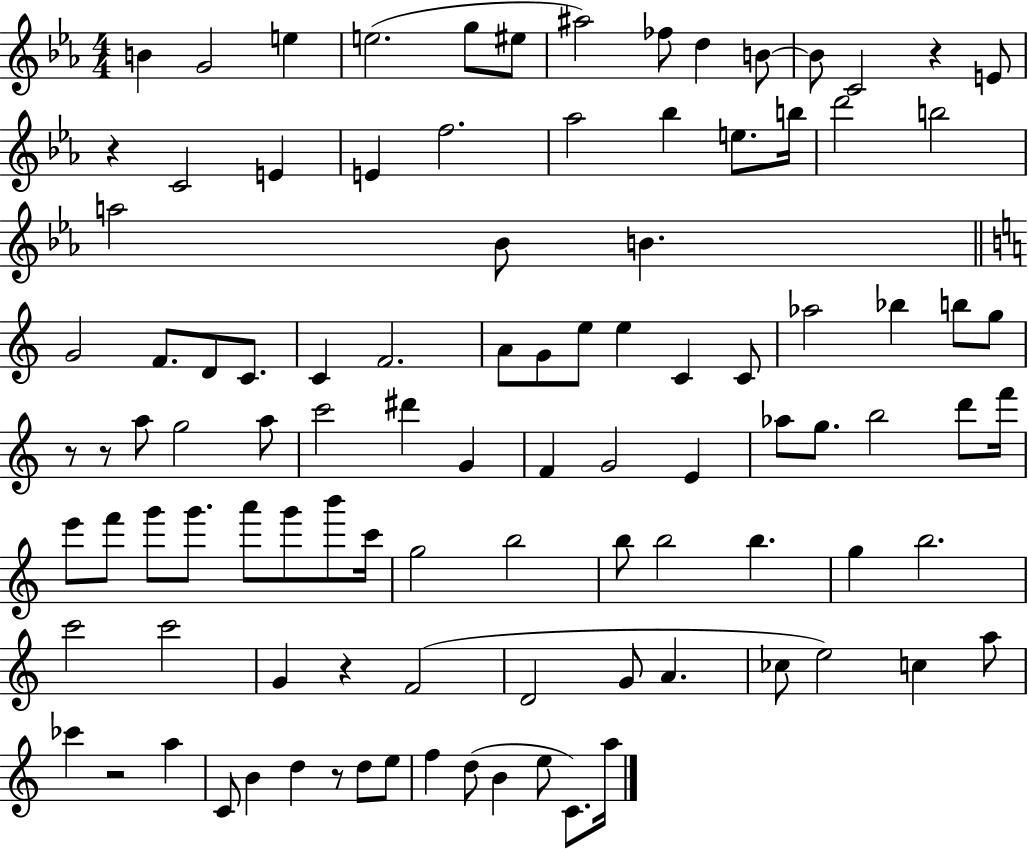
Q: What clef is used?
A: treble